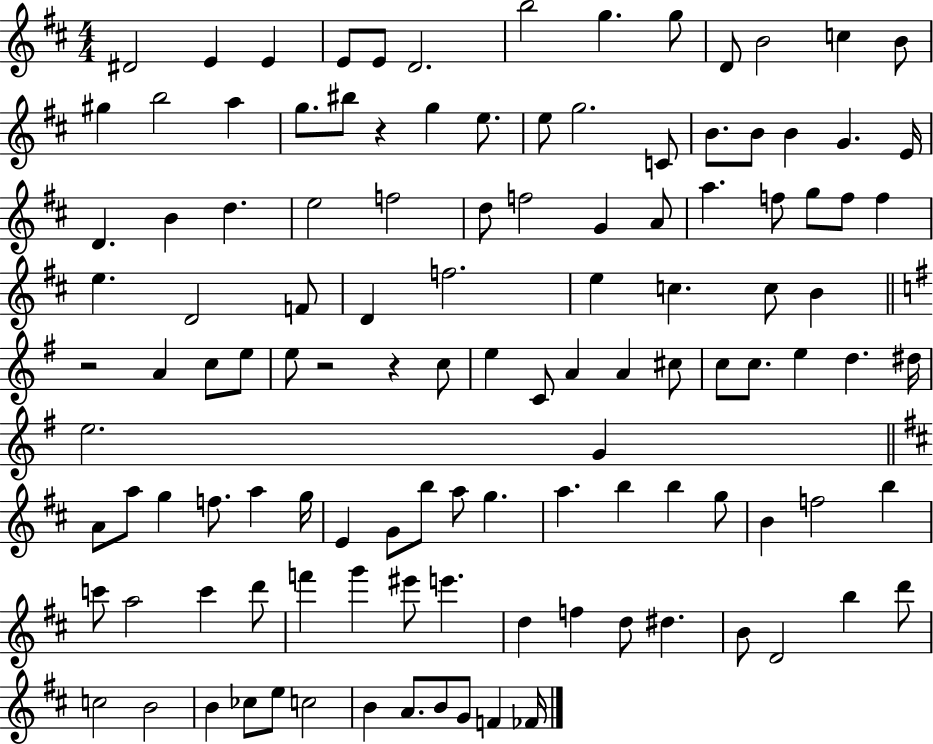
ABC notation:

X:1
T:
M:4/4
L:1/8
K:D
^D4 E2 E2 | E E D6 | b4 g3 g | D B4 =c2 B |
^g2 b4 a2 | g3/2 ^b z2 g2 e3/2 | e g6 =C | B3/2 B B2 G3 E/2 |
D3 B2 d3 | e4 =f4 | d =f4 G2 A | a3 =f g =f =f2 |
e3 D4 =F | D2 =f6 | e2 =c3 =c B2 ||
K:G
z4 A2 c e | e z4 z2 c | e2 C A2 A2 ^c | c c3/2 e2 d3 ^d/2 |
e6 G2 ||
K:D
A a g2 =f3/2 a2 g/2 | E2 G b a g3 | a3 b2 b2 g | B2 =f4 b2 |
=c' a4 =c'2 d' | =f'2 g'2 ^e' =e'3 | d2 =f2 d ^d3 | B D4 b2 d' |
=c4 B4 | B2 _c e =c4 | B2 A3/2 B G =F2 _F/2 |]